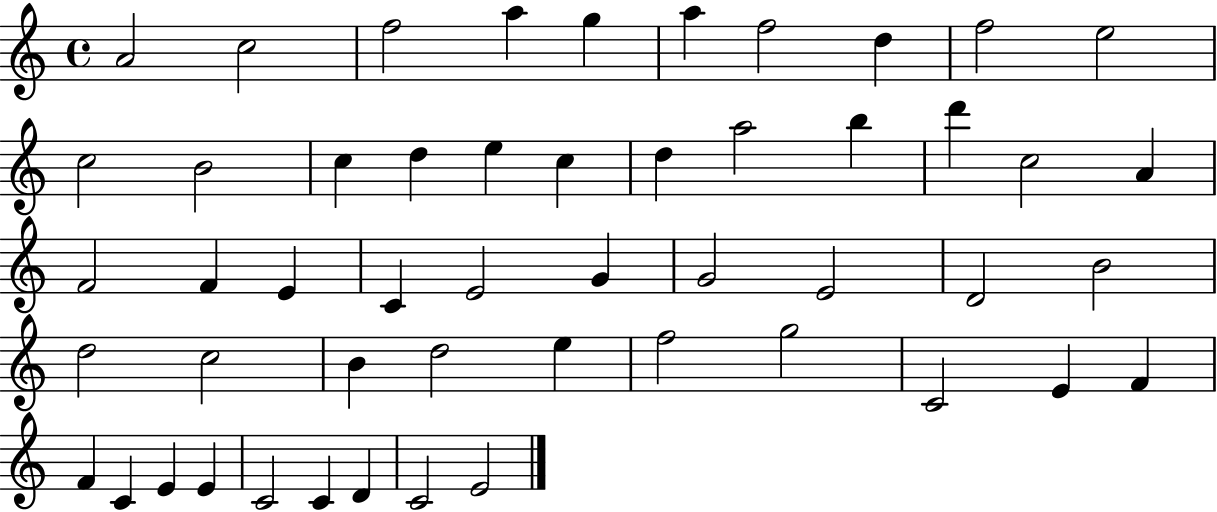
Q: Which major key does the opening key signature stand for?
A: C major